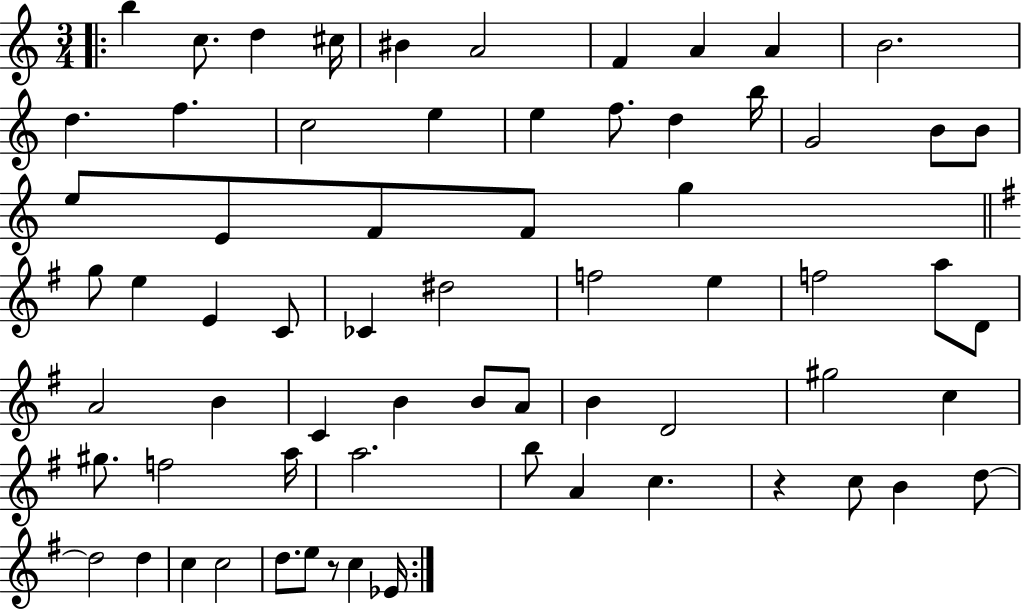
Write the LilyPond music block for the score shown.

{
  \clef treble
  \numericTimeSignature
  \time 3/4
  \key c \major
  \repeat volta 2 { \bar ".|:" b''4 c''8. d''4 cis''16 | bis'4 a'2 | f'4 a'4 a'4 | b'2. | \break d''4. f''4. | c''2 e''4 | e''4 f''8. d''4 b''16 | g'2 b'8 b'8 | \break e''8 e'8 f'8 f'8 g''4 | \bar "||" \break \key g \major g''8 e''4 e'4 c'8 | ces'4 dis''2 | f''2 e''4 | f''2 a''8 d'8 | \break a'2 b'4 | c'4 b'4 b'8 a'8 | b'4 d'2 | gis''2 c''4 | \break gis''8. f''2 a''16 | a''2. | b''8 a'4 c''4. | r4 c''8 b'4 d''8~ | \break d''2 d''4 | c''4 c''2 | d''8. e''8 r8 c''4 ees'16 | }
}